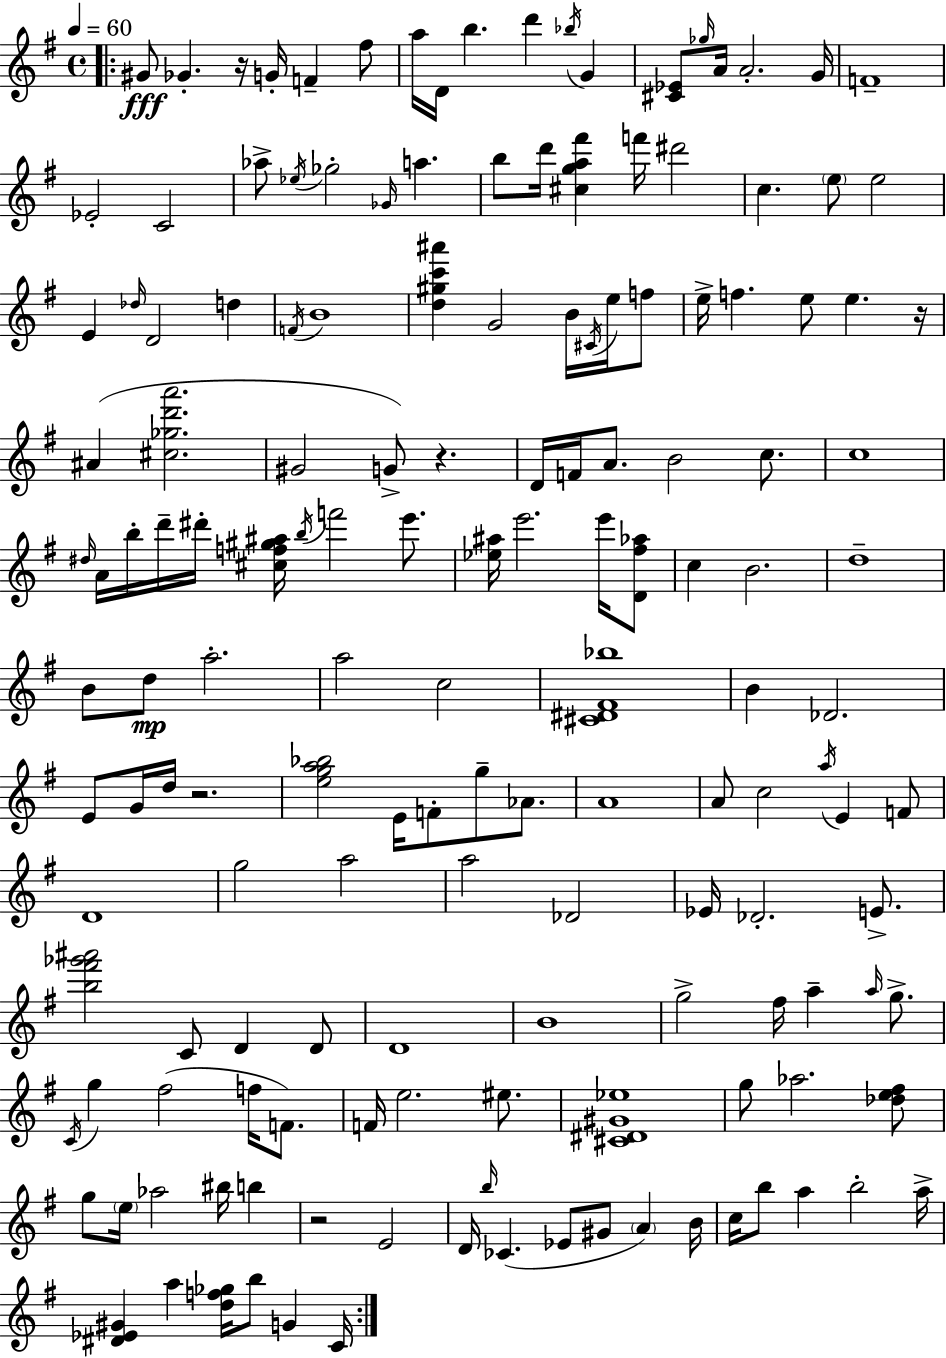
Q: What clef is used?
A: treble